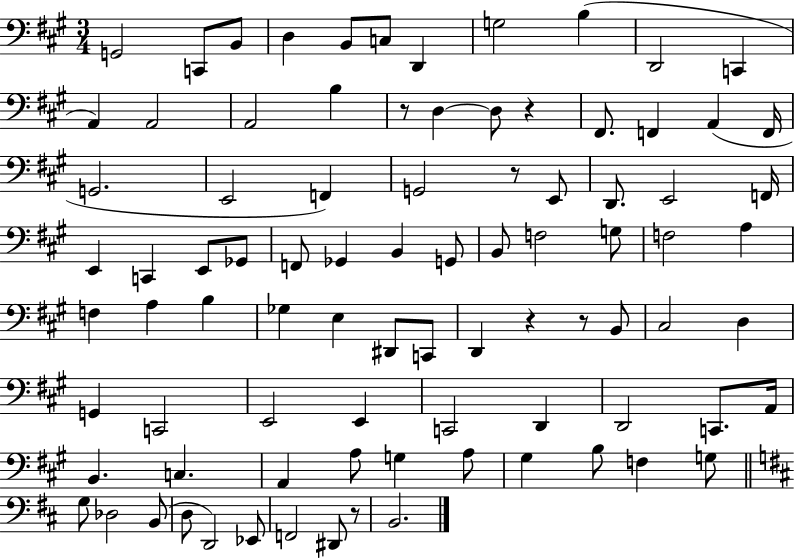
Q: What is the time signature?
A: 3/4